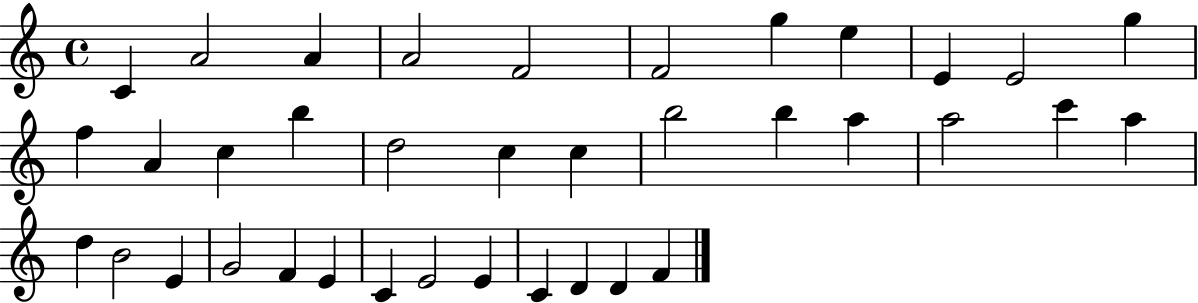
X:1
T:
M:C
L:1/8
K:C
C2 A4 A2 | A4 F4 | F4 g2 e2 | E2 E4 g2 |
f2 A2 c2 b2 | d4 c2 c2 | b4 b2 a2 | a4 c'2 a2 |
d2 B4 E2 | G4 F2 E2 | C2 E4 E2 | C2 D2 D2 F2 |]